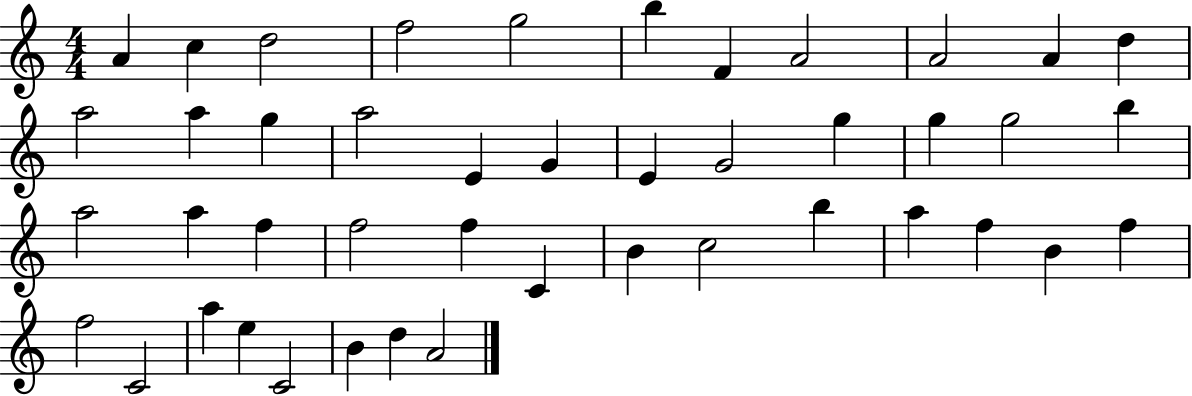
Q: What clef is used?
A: treble